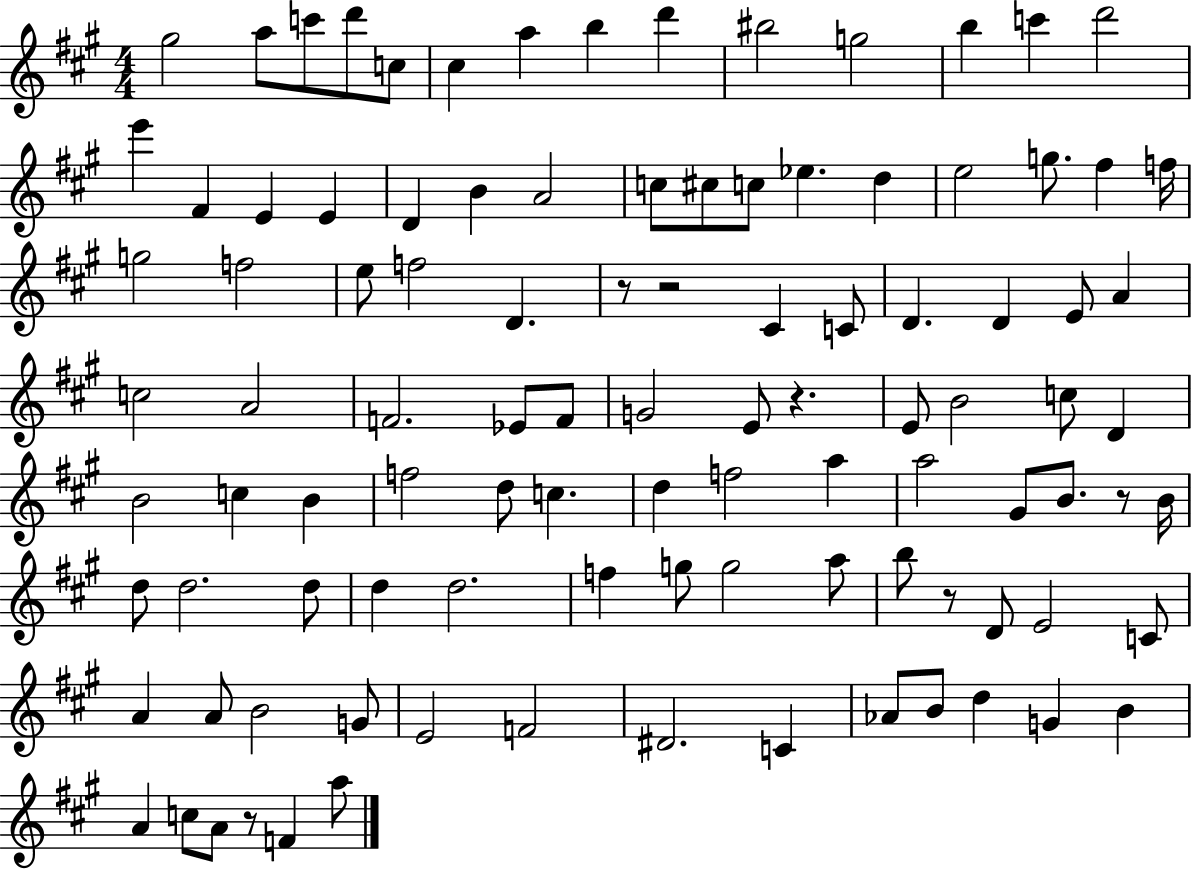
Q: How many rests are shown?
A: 6